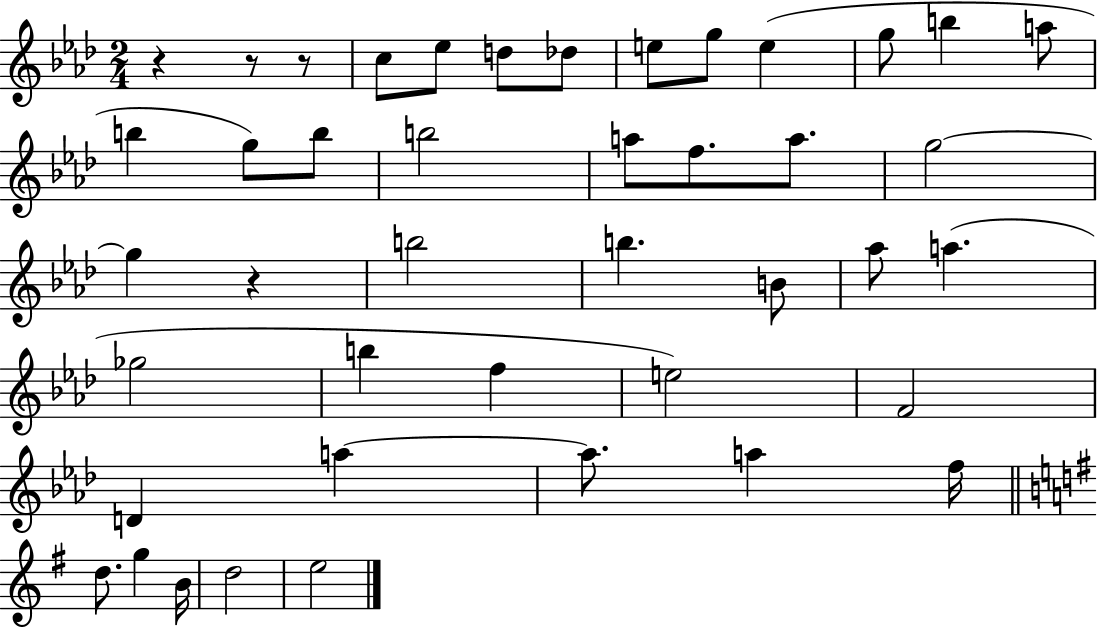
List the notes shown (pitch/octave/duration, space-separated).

R/q R/e R/e C5/e Eb5/e D5/e Db5/e E5/e G5/e E5/q G5/e B5/q A5/e B5/q G5/e B5/e B5/h A5/e F5/e. A5/e. G5/h G5/q R/q B5/h B5/q. B4/e Ab5/e A5/q. Gb5/h B5/q F5/q E5/h F4/h D4/q A5/q A5/e. A5/q F5/s D5/e. G5/q B4/s D5/h E5/h